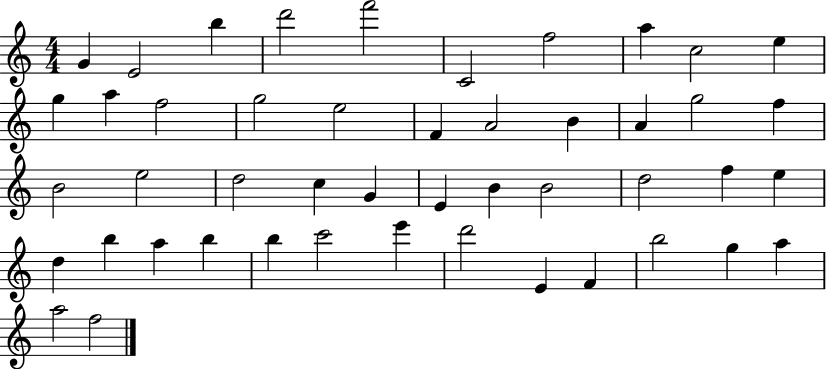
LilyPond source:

{
  \clef treble
  \numericTimeSignature
  \time 4/4
  \key c \major
  g'4 e'2 b''4 | d'''2 f'''2 | c'2 f''2 | a''4 c''2 e''4 | \break g''4 a''4 f''2 | g''2 e''2 | f'4 a'2 b'4 | a'4 g''2 f''4 | \break b'2 e''2 | d''2 c''4 g'4 | e'4 b'4 b'2 | d''2 f''4 e''4 | \break d''4 b''4 a''4 b''4 | b''4 c'''2 e'''4 | d'''2 e'4 f'4 | b''2 g''4 a''4 | \break a''2 f''2 | \bar "|."
}